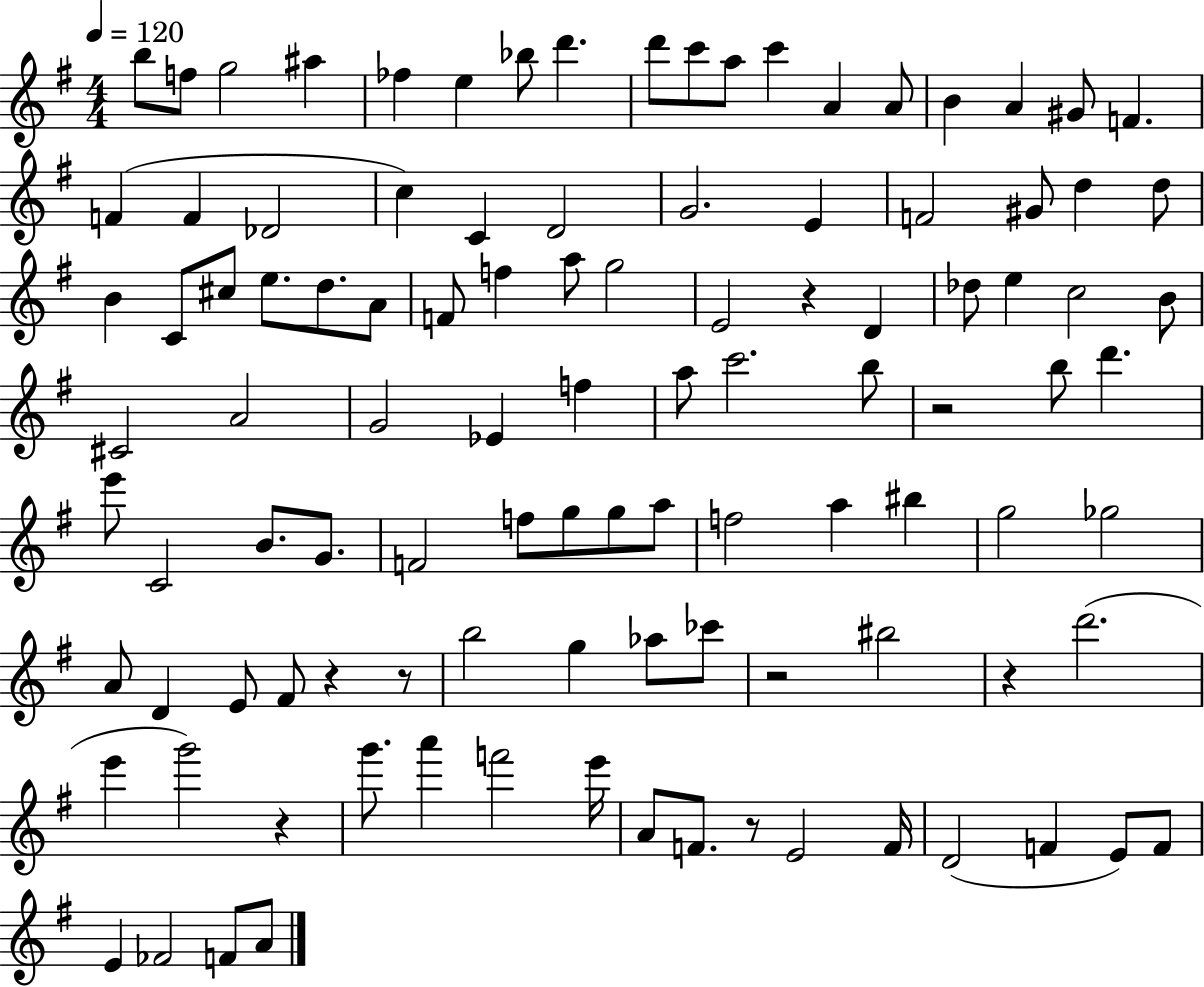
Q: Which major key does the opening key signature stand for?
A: G major